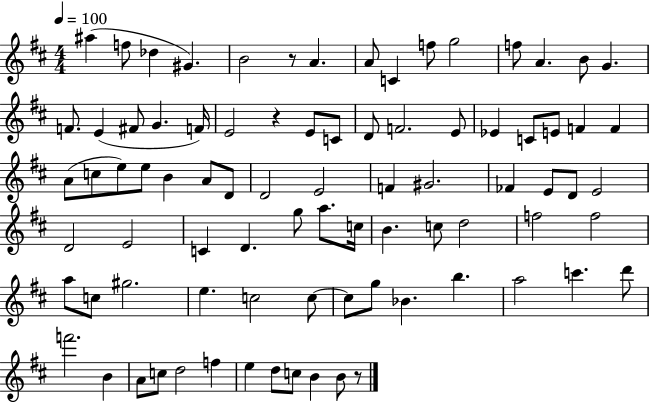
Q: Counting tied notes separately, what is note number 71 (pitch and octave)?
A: F6